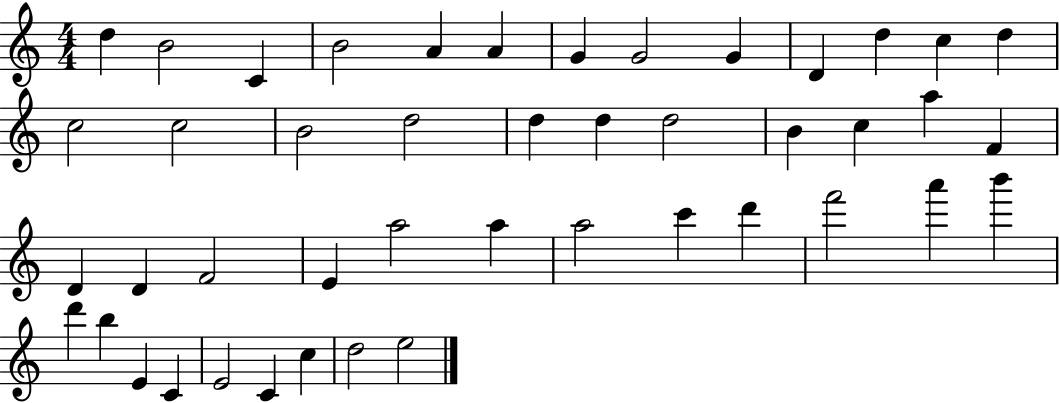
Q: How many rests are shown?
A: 0